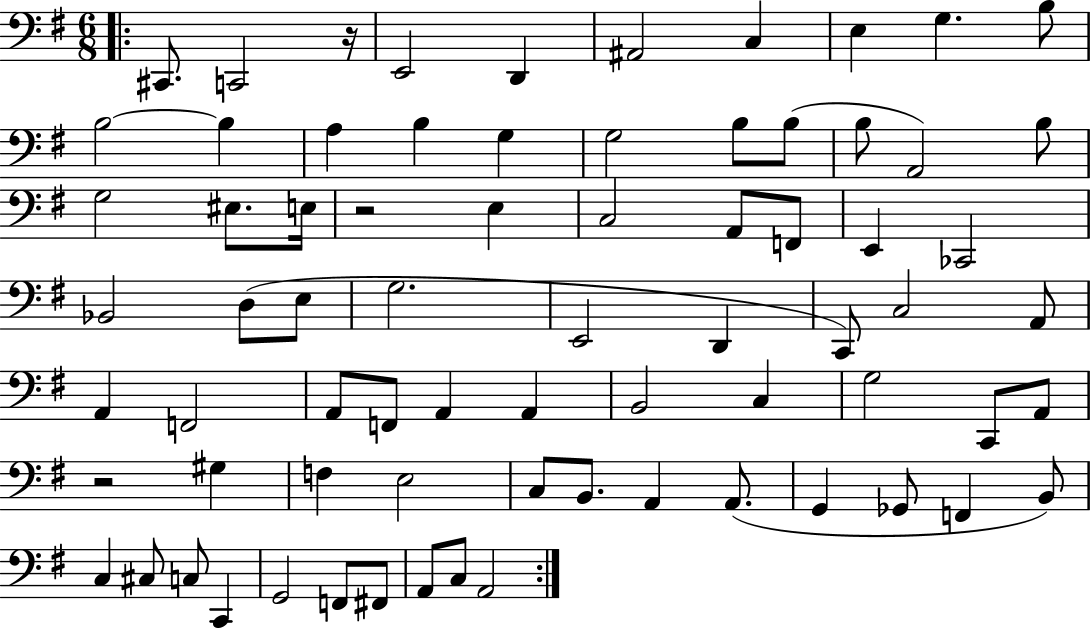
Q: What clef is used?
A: bass